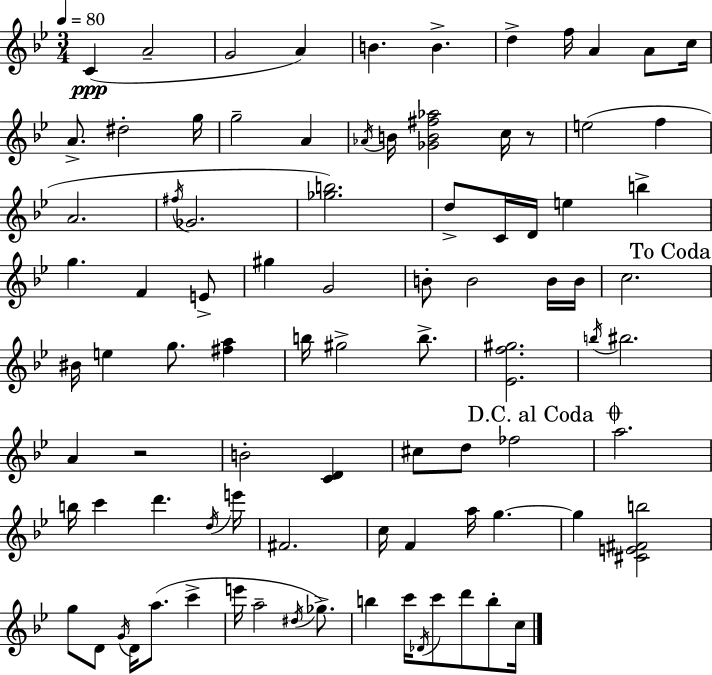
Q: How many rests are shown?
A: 2